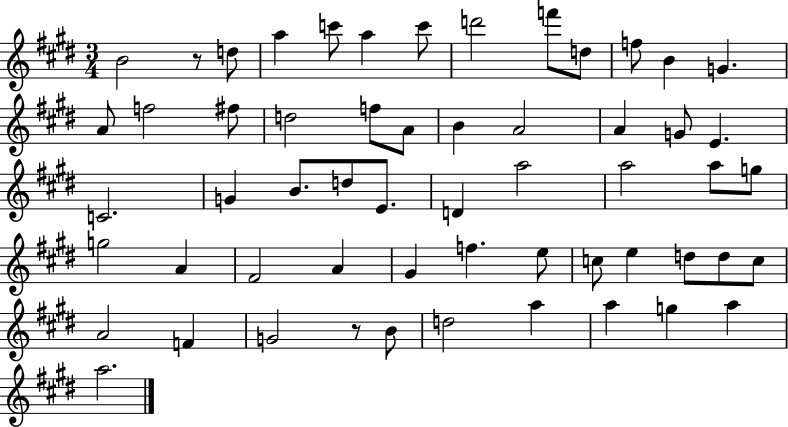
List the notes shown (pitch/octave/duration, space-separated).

B4/h R/e D5/e A5/q C6/e A5/q C6/e D6/h F6/e D5/e F5/e B4/q G4/q. A4/e F5/h F#5/e D5/h F5/e A4/e B4/q A4/h A4/q G4/e E4/q. C4/h. G4/q B4/e. D5/e E4/e. D4/q A5/h A5/h A5/e G5/e G5/h A4/q F#4/h A4/q G#4/q F5/q. E5/e C5/e E5/q D5/e D5/e C5/e A4/h F4/q G4/h R/e B4/e D5/h A5/q A5/q G5/q A5/q A5/h.